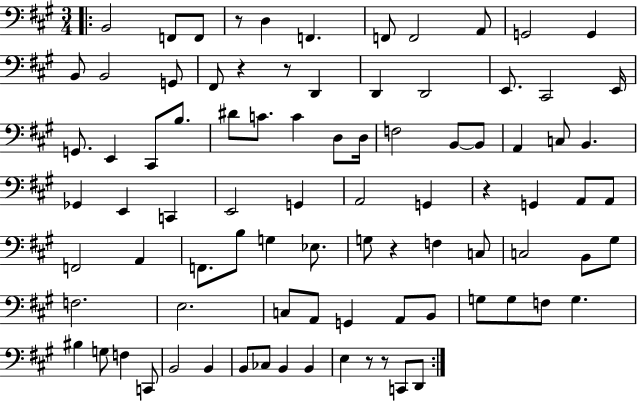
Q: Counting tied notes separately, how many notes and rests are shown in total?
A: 88